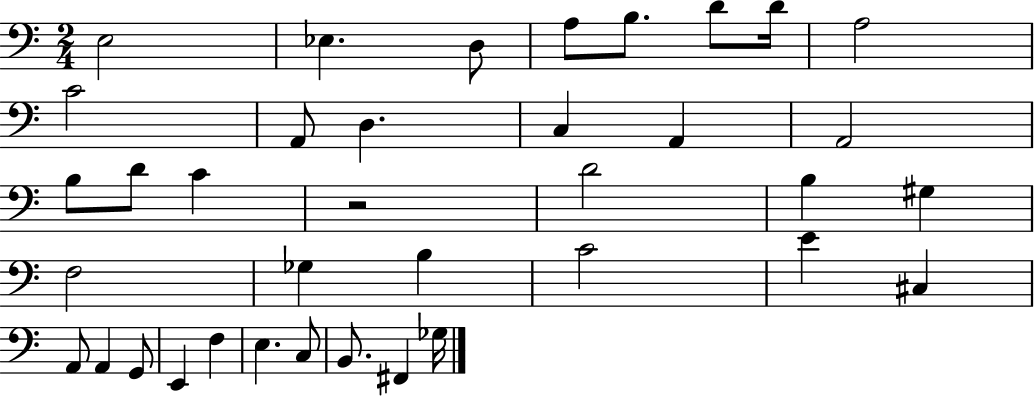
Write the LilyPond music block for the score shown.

{
  \clef bass
  \numericTimeSignature
  \time 2/4
  \key c \major
  e2 | ees4. d8 | a8 b8. d'8 d'16 | a2 | \break c'2 | a,8 d4. | c4 a,4 | a,2 | \break b8 d'8 c'4 | r2 | d'2 | b4 gis4 | \break f2 | ges4 b4 | c'2 | e'4 cis4 | \break a,8 a,4 g,8 | e,4 f4 | e4. c8 | b,8. fis,4 ges16 | \break \bar "|."
}